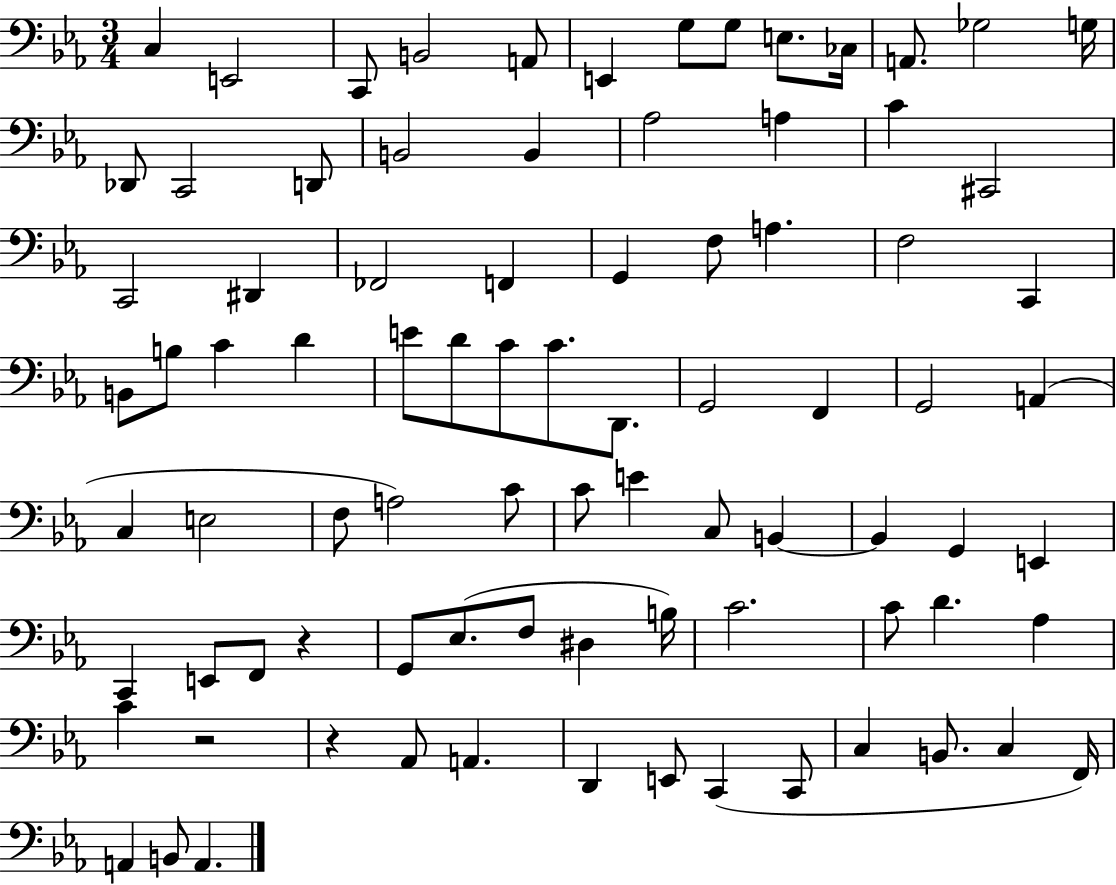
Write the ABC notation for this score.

X:1
T:
M:3/4
L:1/8
K:Eb clef=bass
C,2 =E,,4 | C,, =B,,4 =A,, | =E,,2 G, G, =E,3/2 _C,/2 | =A,,3/2 _G,4 =G,/2 |
_D,, C,,4 =D,, | =B,,4 =B,,2 | A,4 =A,2 | C2 ^C,,4 |
C,,4 ^D,,2 | _F,,4 =F,,2 | G,,2 F, =A,3 | F,4 C,,2 |
=B,, =B, C2 D2 | =E D C C3/2 D,,3/2 | G,,4 F,,2 | G,,4 (=A,,2 |
C,2 =E,4 | F, =A,4) C | C =E2 C, =B,,2- | =B,,2 G,,2 =E,,2 |
C,,2 =E,, F,, z2 | G,, (E,3/2 F, ^D,2 =B,/2) | C6 | C D3 A,2 |
C2 z4 | z2 A,, =A,,3 | D,,2 =E,, (C,,2 C,, | C,2 =B,,3/2 C,2 F,,/2) |
=A,,2 =B,, =A,,3 |]